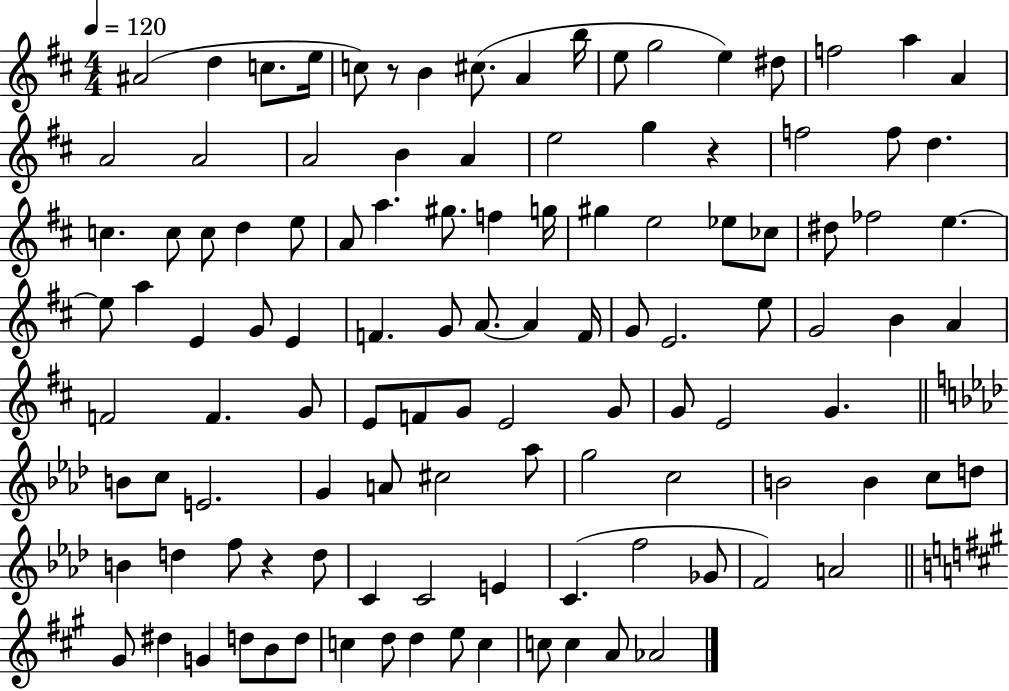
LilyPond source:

{
  \clef treble
  \numericTimeSignature
  \time 4/4
  \key d \major
  \tempo 4 = 120
  ais'2( d''4 c''8. e''16 | c''8) r8 b'4 cis''8.( a'4 b''16 | e''8 g''2 e''4) dis''8 | f''2 a''4 a'4 | \break a'2 a'2 | a'2 b'4 a'4 | e''2 g''4 r4 | f''2 f''8 d''4. | \break c''4. c''8 c''8 d''4 e''8 | a'8 a''4. gis''8. f''4 g''16 | gis''4 e''2 ees''8 ces''8 | dis''8 fes''2 e''4.~ | \break e''8 a''4 e'4 g'8 e'4 | f'4. g'8 a'8.~ a'4 f'16 | g'8 e'2. e''8 | g'2 b'4 a'4 | \break f'2 f'4. g'8 | e'8 f'8 g'8 e'2 g'8 | g'8 e'2 g'4. | \bar "||" \break \key f \minor b'8 c''8 e'2. | g'4 a'8 cis''2 aes''8 | g''2 c''2 | b'2 b'4 c''8 d''8 | \break b'4 d''4 f''8 r4 d''8 | c'4 c'2 e'4 | c'4.( f''2 ges'8 | f'2) a'2 | \break \bar "||" \break \key a \major gis'8 dis''4 g'4 d''8 b'8 d''8 | c''4 d''8 d''4 e''8 c''4 | c''8 c''4 a'8 aes'2 | \bar "|."
}